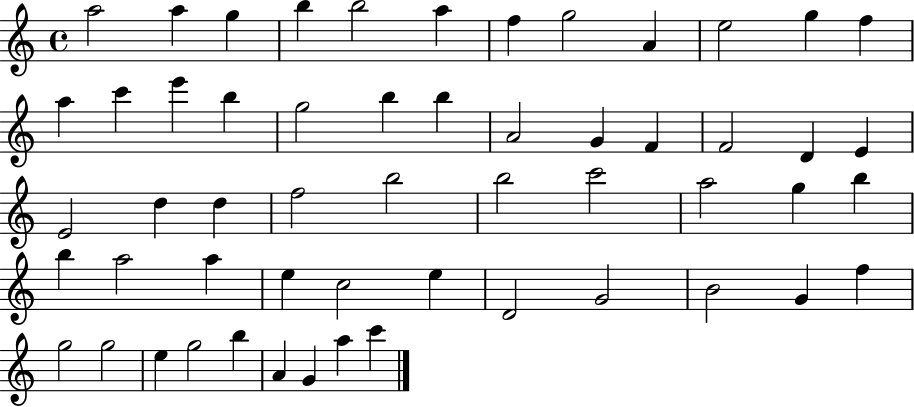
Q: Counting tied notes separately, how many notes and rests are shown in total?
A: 55